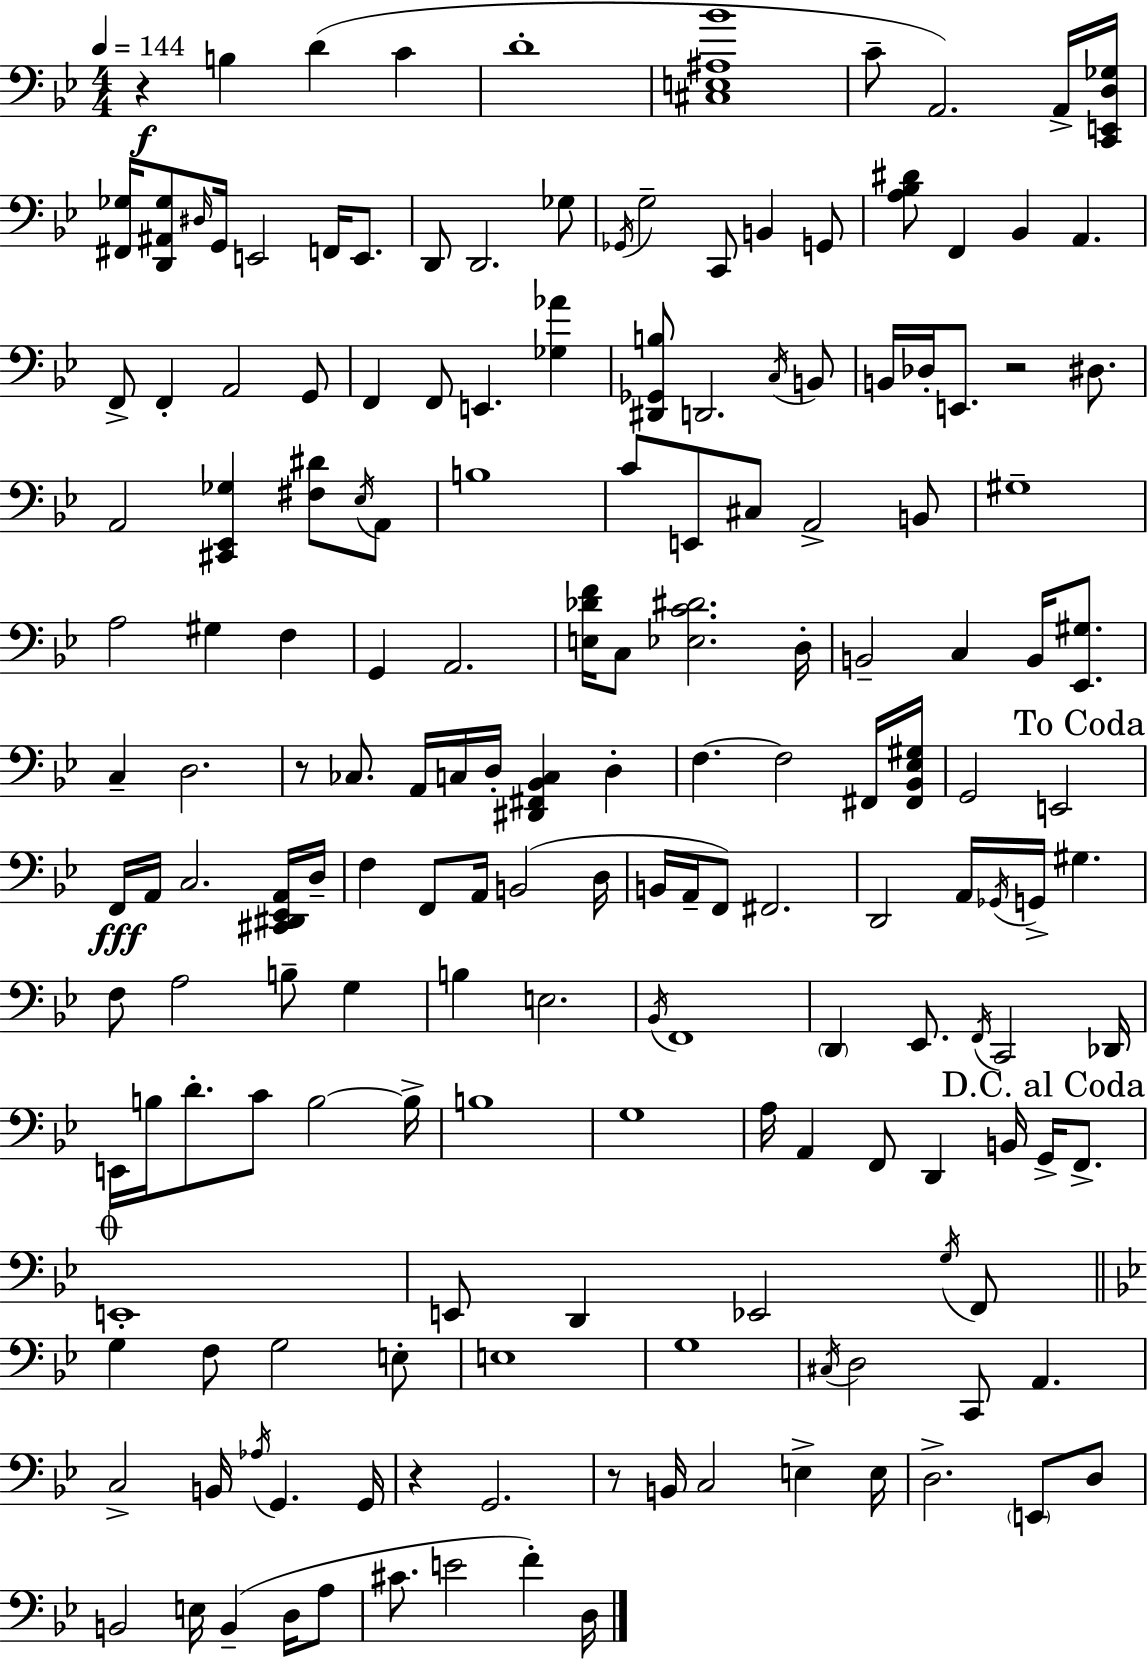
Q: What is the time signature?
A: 4/4